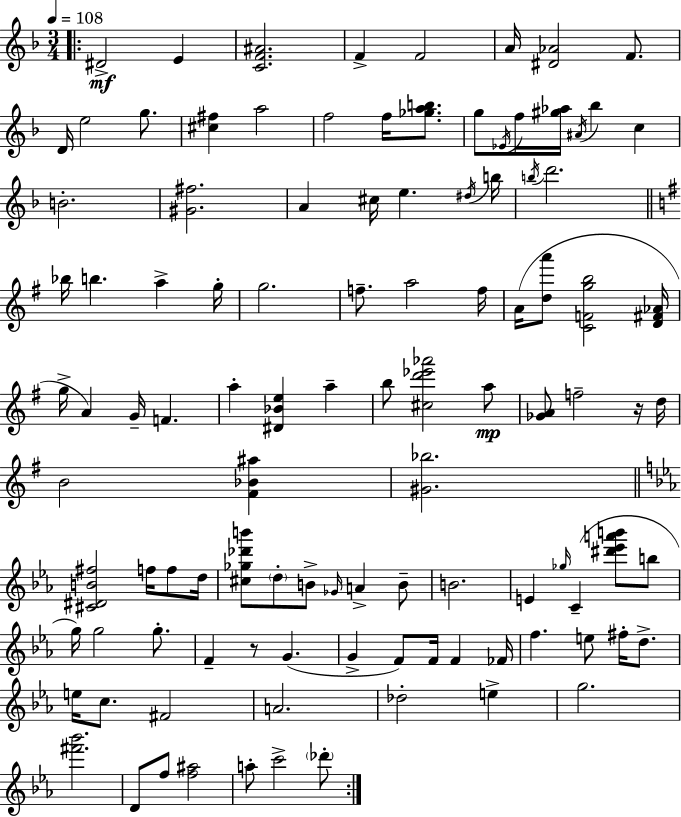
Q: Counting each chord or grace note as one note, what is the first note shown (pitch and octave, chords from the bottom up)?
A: D#4